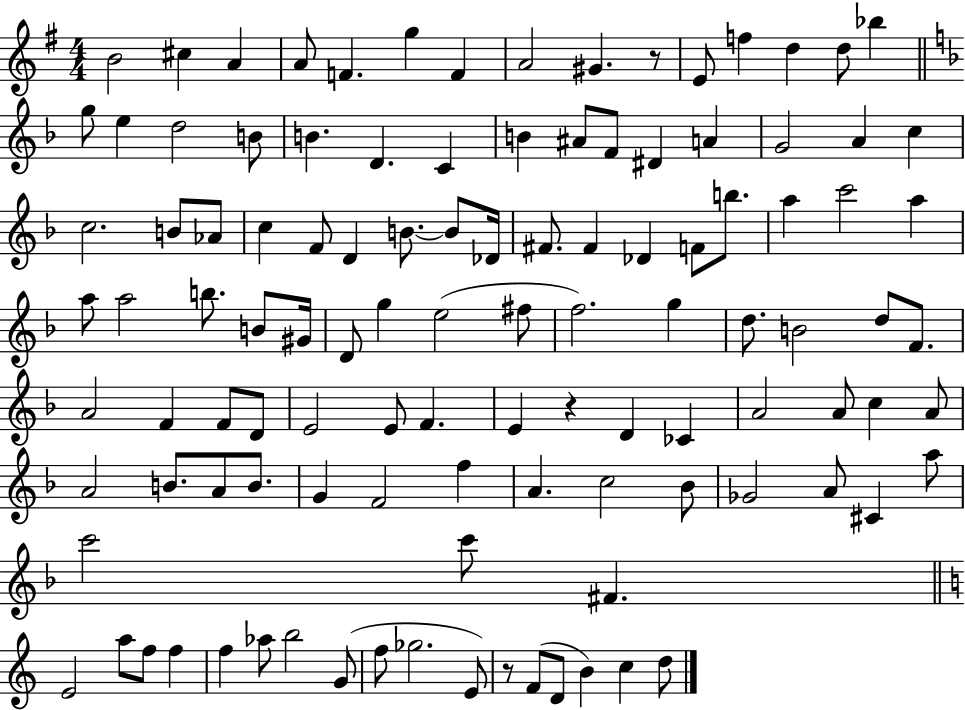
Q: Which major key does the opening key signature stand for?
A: G major